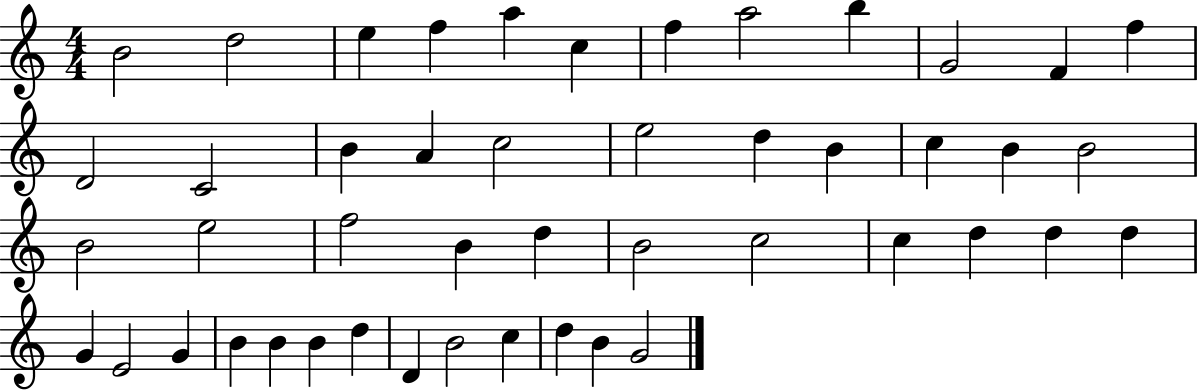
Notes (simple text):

B4/h D5/h E5/q F5/q A5/q C5/q F5/q A5/h B5/q G4/h F4/q F5/q D4/h C4/h B4/q A4/q C5/h E5/h D5/q B4/q C5/q B4/q B4/h B4/h E5/h F5/h B4/q D5/q B4/h C5/h C5/q D5/q D5/q D5/q G4/q E4/h G4/q B4/q B4/q B4/q D5/q D4/q B4/h C5/q D5/q B4/q G4/h